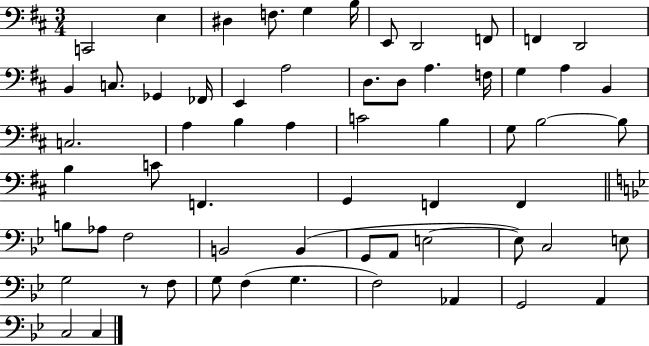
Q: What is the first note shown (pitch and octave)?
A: C2